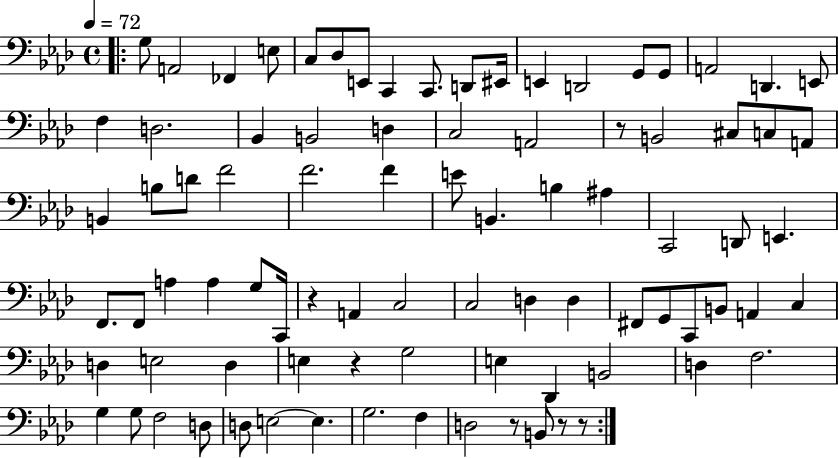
X:1
T:
M:C
L:1/8
Q:1/4=72
K:Ab clef=bass
|: G, =A,,4 _F,,2 =E, | C, D, =E,, C,,2 C,,3/2 =D,, ^E,,/2 | =E,,2 =D,,4 G,, G,, | =A,,4 =D,,3 =E,, |
F,2 =D,6 | B,,2 =B,,4 =D,2 | C,4 =A,,4 | z =B,,4 ^C, =C, =A,, |
=B,,2 =B, =D F4 | F6 F2 | =E =B,,3 =B,2 ^A,2 | C,,4 =D,, =E,,3 |
F,,3/2 F,, =A,2 =A,2 G, C,,/2 | z2 =A,,2 C,4 | C,4 =D,2 =D,2 | ^F,, G,, C,, =B,, =A,,2 C,2 |
=D,2 =E,4 =D,2 | =E,2 z2 G,4 | =E,2 D,,2 =B,,4 | =D,2 F,6 |
G,2 G, F,4 =D, | =D, =E,4- =E,3 | G,6 F,2 | =D,4 z =B,, z z :|